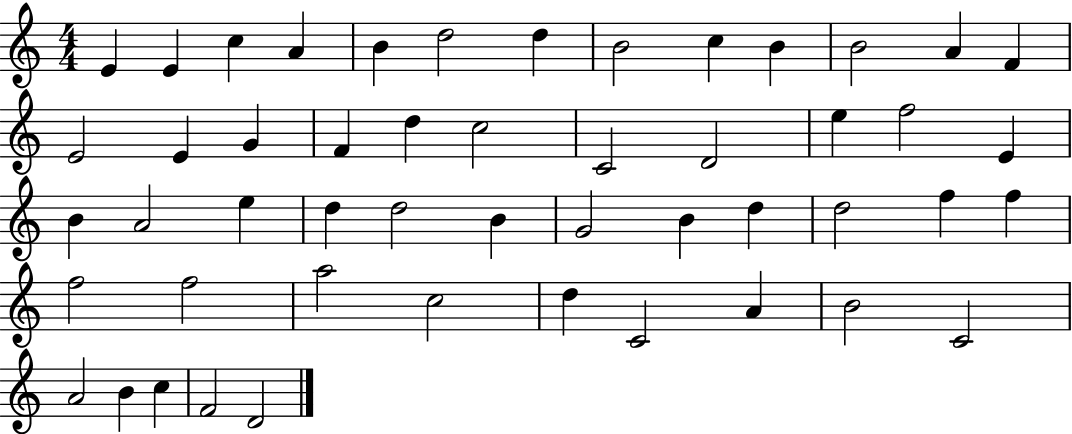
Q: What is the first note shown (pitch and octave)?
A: E4